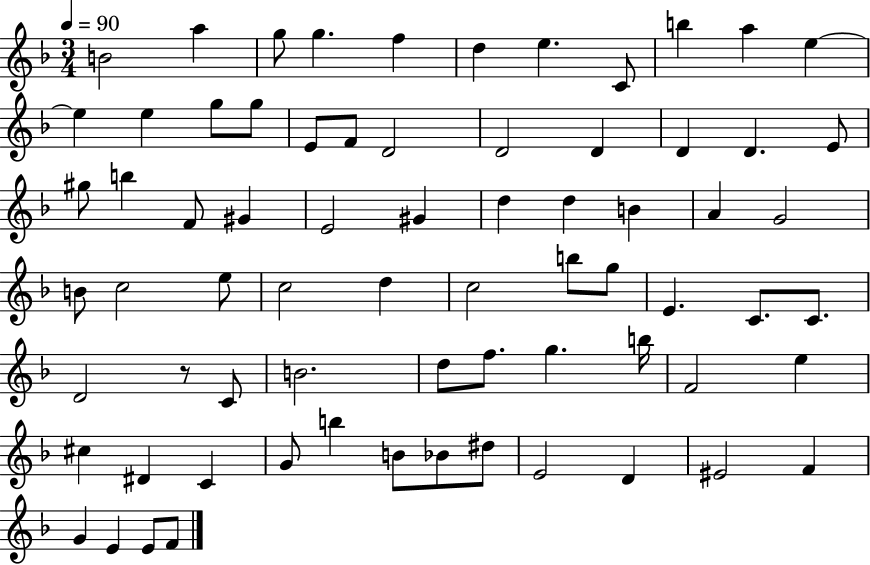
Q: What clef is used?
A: treble